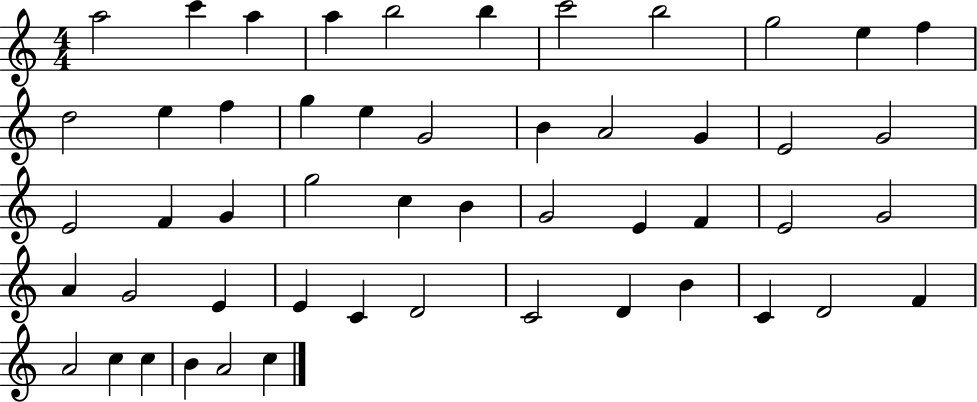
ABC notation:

X:1
T:
M:4/4
L:1/8
K:C
a4 c'2 a2 | a2 b4 b2 | c'4 b4 | g4 e2 f2 |
d4 e2 f2 | g2 e2 G4 | B2 A4 G2 | E4 G4 |
E4 F2 G2 | g4 c2 B2 | G4 E2 F2 | E4 G4 |
A2 G4 E2 | E2 C2 D4 | C4 D2 B2 | C2 D4 F2 |
A4 c2 c2 | B2 A4 c2 |]